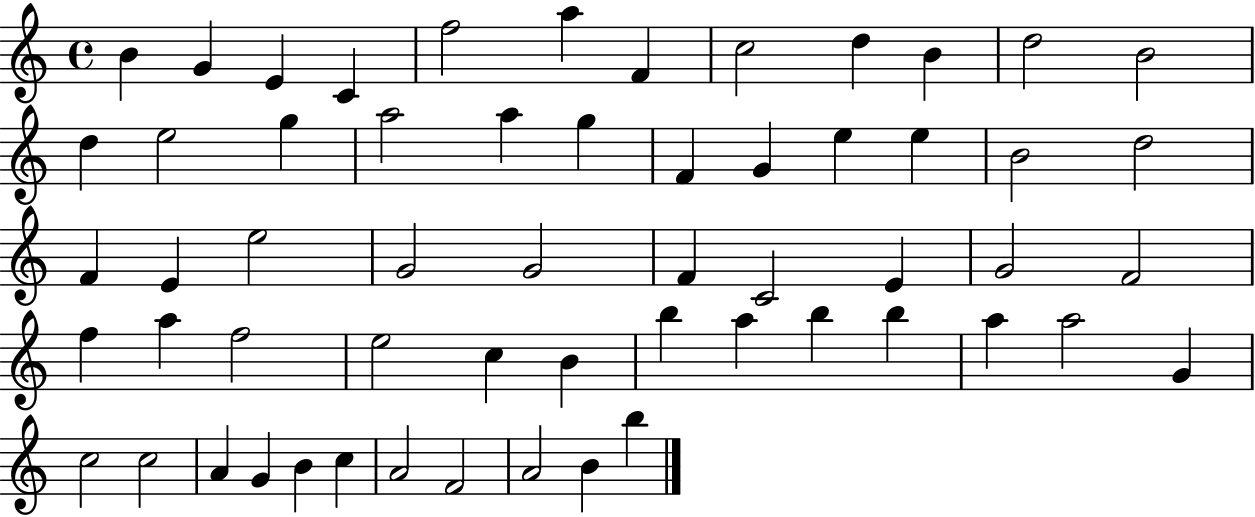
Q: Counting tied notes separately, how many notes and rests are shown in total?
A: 58